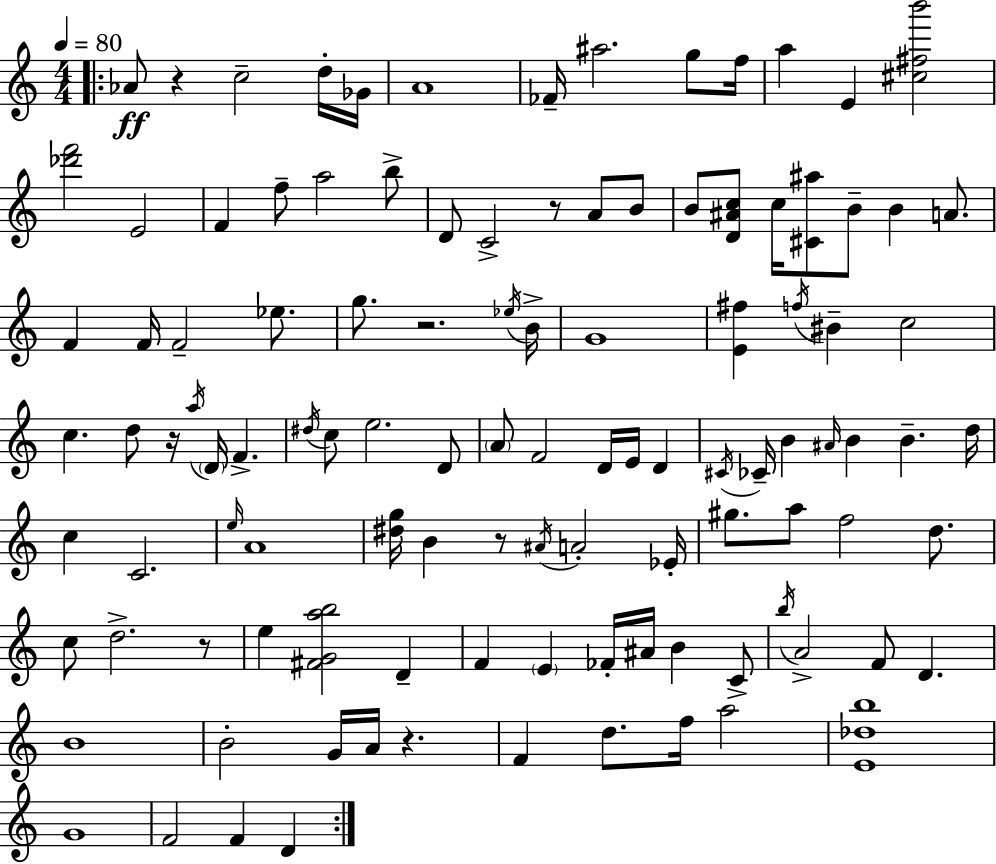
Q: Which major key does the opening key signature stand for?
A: C major